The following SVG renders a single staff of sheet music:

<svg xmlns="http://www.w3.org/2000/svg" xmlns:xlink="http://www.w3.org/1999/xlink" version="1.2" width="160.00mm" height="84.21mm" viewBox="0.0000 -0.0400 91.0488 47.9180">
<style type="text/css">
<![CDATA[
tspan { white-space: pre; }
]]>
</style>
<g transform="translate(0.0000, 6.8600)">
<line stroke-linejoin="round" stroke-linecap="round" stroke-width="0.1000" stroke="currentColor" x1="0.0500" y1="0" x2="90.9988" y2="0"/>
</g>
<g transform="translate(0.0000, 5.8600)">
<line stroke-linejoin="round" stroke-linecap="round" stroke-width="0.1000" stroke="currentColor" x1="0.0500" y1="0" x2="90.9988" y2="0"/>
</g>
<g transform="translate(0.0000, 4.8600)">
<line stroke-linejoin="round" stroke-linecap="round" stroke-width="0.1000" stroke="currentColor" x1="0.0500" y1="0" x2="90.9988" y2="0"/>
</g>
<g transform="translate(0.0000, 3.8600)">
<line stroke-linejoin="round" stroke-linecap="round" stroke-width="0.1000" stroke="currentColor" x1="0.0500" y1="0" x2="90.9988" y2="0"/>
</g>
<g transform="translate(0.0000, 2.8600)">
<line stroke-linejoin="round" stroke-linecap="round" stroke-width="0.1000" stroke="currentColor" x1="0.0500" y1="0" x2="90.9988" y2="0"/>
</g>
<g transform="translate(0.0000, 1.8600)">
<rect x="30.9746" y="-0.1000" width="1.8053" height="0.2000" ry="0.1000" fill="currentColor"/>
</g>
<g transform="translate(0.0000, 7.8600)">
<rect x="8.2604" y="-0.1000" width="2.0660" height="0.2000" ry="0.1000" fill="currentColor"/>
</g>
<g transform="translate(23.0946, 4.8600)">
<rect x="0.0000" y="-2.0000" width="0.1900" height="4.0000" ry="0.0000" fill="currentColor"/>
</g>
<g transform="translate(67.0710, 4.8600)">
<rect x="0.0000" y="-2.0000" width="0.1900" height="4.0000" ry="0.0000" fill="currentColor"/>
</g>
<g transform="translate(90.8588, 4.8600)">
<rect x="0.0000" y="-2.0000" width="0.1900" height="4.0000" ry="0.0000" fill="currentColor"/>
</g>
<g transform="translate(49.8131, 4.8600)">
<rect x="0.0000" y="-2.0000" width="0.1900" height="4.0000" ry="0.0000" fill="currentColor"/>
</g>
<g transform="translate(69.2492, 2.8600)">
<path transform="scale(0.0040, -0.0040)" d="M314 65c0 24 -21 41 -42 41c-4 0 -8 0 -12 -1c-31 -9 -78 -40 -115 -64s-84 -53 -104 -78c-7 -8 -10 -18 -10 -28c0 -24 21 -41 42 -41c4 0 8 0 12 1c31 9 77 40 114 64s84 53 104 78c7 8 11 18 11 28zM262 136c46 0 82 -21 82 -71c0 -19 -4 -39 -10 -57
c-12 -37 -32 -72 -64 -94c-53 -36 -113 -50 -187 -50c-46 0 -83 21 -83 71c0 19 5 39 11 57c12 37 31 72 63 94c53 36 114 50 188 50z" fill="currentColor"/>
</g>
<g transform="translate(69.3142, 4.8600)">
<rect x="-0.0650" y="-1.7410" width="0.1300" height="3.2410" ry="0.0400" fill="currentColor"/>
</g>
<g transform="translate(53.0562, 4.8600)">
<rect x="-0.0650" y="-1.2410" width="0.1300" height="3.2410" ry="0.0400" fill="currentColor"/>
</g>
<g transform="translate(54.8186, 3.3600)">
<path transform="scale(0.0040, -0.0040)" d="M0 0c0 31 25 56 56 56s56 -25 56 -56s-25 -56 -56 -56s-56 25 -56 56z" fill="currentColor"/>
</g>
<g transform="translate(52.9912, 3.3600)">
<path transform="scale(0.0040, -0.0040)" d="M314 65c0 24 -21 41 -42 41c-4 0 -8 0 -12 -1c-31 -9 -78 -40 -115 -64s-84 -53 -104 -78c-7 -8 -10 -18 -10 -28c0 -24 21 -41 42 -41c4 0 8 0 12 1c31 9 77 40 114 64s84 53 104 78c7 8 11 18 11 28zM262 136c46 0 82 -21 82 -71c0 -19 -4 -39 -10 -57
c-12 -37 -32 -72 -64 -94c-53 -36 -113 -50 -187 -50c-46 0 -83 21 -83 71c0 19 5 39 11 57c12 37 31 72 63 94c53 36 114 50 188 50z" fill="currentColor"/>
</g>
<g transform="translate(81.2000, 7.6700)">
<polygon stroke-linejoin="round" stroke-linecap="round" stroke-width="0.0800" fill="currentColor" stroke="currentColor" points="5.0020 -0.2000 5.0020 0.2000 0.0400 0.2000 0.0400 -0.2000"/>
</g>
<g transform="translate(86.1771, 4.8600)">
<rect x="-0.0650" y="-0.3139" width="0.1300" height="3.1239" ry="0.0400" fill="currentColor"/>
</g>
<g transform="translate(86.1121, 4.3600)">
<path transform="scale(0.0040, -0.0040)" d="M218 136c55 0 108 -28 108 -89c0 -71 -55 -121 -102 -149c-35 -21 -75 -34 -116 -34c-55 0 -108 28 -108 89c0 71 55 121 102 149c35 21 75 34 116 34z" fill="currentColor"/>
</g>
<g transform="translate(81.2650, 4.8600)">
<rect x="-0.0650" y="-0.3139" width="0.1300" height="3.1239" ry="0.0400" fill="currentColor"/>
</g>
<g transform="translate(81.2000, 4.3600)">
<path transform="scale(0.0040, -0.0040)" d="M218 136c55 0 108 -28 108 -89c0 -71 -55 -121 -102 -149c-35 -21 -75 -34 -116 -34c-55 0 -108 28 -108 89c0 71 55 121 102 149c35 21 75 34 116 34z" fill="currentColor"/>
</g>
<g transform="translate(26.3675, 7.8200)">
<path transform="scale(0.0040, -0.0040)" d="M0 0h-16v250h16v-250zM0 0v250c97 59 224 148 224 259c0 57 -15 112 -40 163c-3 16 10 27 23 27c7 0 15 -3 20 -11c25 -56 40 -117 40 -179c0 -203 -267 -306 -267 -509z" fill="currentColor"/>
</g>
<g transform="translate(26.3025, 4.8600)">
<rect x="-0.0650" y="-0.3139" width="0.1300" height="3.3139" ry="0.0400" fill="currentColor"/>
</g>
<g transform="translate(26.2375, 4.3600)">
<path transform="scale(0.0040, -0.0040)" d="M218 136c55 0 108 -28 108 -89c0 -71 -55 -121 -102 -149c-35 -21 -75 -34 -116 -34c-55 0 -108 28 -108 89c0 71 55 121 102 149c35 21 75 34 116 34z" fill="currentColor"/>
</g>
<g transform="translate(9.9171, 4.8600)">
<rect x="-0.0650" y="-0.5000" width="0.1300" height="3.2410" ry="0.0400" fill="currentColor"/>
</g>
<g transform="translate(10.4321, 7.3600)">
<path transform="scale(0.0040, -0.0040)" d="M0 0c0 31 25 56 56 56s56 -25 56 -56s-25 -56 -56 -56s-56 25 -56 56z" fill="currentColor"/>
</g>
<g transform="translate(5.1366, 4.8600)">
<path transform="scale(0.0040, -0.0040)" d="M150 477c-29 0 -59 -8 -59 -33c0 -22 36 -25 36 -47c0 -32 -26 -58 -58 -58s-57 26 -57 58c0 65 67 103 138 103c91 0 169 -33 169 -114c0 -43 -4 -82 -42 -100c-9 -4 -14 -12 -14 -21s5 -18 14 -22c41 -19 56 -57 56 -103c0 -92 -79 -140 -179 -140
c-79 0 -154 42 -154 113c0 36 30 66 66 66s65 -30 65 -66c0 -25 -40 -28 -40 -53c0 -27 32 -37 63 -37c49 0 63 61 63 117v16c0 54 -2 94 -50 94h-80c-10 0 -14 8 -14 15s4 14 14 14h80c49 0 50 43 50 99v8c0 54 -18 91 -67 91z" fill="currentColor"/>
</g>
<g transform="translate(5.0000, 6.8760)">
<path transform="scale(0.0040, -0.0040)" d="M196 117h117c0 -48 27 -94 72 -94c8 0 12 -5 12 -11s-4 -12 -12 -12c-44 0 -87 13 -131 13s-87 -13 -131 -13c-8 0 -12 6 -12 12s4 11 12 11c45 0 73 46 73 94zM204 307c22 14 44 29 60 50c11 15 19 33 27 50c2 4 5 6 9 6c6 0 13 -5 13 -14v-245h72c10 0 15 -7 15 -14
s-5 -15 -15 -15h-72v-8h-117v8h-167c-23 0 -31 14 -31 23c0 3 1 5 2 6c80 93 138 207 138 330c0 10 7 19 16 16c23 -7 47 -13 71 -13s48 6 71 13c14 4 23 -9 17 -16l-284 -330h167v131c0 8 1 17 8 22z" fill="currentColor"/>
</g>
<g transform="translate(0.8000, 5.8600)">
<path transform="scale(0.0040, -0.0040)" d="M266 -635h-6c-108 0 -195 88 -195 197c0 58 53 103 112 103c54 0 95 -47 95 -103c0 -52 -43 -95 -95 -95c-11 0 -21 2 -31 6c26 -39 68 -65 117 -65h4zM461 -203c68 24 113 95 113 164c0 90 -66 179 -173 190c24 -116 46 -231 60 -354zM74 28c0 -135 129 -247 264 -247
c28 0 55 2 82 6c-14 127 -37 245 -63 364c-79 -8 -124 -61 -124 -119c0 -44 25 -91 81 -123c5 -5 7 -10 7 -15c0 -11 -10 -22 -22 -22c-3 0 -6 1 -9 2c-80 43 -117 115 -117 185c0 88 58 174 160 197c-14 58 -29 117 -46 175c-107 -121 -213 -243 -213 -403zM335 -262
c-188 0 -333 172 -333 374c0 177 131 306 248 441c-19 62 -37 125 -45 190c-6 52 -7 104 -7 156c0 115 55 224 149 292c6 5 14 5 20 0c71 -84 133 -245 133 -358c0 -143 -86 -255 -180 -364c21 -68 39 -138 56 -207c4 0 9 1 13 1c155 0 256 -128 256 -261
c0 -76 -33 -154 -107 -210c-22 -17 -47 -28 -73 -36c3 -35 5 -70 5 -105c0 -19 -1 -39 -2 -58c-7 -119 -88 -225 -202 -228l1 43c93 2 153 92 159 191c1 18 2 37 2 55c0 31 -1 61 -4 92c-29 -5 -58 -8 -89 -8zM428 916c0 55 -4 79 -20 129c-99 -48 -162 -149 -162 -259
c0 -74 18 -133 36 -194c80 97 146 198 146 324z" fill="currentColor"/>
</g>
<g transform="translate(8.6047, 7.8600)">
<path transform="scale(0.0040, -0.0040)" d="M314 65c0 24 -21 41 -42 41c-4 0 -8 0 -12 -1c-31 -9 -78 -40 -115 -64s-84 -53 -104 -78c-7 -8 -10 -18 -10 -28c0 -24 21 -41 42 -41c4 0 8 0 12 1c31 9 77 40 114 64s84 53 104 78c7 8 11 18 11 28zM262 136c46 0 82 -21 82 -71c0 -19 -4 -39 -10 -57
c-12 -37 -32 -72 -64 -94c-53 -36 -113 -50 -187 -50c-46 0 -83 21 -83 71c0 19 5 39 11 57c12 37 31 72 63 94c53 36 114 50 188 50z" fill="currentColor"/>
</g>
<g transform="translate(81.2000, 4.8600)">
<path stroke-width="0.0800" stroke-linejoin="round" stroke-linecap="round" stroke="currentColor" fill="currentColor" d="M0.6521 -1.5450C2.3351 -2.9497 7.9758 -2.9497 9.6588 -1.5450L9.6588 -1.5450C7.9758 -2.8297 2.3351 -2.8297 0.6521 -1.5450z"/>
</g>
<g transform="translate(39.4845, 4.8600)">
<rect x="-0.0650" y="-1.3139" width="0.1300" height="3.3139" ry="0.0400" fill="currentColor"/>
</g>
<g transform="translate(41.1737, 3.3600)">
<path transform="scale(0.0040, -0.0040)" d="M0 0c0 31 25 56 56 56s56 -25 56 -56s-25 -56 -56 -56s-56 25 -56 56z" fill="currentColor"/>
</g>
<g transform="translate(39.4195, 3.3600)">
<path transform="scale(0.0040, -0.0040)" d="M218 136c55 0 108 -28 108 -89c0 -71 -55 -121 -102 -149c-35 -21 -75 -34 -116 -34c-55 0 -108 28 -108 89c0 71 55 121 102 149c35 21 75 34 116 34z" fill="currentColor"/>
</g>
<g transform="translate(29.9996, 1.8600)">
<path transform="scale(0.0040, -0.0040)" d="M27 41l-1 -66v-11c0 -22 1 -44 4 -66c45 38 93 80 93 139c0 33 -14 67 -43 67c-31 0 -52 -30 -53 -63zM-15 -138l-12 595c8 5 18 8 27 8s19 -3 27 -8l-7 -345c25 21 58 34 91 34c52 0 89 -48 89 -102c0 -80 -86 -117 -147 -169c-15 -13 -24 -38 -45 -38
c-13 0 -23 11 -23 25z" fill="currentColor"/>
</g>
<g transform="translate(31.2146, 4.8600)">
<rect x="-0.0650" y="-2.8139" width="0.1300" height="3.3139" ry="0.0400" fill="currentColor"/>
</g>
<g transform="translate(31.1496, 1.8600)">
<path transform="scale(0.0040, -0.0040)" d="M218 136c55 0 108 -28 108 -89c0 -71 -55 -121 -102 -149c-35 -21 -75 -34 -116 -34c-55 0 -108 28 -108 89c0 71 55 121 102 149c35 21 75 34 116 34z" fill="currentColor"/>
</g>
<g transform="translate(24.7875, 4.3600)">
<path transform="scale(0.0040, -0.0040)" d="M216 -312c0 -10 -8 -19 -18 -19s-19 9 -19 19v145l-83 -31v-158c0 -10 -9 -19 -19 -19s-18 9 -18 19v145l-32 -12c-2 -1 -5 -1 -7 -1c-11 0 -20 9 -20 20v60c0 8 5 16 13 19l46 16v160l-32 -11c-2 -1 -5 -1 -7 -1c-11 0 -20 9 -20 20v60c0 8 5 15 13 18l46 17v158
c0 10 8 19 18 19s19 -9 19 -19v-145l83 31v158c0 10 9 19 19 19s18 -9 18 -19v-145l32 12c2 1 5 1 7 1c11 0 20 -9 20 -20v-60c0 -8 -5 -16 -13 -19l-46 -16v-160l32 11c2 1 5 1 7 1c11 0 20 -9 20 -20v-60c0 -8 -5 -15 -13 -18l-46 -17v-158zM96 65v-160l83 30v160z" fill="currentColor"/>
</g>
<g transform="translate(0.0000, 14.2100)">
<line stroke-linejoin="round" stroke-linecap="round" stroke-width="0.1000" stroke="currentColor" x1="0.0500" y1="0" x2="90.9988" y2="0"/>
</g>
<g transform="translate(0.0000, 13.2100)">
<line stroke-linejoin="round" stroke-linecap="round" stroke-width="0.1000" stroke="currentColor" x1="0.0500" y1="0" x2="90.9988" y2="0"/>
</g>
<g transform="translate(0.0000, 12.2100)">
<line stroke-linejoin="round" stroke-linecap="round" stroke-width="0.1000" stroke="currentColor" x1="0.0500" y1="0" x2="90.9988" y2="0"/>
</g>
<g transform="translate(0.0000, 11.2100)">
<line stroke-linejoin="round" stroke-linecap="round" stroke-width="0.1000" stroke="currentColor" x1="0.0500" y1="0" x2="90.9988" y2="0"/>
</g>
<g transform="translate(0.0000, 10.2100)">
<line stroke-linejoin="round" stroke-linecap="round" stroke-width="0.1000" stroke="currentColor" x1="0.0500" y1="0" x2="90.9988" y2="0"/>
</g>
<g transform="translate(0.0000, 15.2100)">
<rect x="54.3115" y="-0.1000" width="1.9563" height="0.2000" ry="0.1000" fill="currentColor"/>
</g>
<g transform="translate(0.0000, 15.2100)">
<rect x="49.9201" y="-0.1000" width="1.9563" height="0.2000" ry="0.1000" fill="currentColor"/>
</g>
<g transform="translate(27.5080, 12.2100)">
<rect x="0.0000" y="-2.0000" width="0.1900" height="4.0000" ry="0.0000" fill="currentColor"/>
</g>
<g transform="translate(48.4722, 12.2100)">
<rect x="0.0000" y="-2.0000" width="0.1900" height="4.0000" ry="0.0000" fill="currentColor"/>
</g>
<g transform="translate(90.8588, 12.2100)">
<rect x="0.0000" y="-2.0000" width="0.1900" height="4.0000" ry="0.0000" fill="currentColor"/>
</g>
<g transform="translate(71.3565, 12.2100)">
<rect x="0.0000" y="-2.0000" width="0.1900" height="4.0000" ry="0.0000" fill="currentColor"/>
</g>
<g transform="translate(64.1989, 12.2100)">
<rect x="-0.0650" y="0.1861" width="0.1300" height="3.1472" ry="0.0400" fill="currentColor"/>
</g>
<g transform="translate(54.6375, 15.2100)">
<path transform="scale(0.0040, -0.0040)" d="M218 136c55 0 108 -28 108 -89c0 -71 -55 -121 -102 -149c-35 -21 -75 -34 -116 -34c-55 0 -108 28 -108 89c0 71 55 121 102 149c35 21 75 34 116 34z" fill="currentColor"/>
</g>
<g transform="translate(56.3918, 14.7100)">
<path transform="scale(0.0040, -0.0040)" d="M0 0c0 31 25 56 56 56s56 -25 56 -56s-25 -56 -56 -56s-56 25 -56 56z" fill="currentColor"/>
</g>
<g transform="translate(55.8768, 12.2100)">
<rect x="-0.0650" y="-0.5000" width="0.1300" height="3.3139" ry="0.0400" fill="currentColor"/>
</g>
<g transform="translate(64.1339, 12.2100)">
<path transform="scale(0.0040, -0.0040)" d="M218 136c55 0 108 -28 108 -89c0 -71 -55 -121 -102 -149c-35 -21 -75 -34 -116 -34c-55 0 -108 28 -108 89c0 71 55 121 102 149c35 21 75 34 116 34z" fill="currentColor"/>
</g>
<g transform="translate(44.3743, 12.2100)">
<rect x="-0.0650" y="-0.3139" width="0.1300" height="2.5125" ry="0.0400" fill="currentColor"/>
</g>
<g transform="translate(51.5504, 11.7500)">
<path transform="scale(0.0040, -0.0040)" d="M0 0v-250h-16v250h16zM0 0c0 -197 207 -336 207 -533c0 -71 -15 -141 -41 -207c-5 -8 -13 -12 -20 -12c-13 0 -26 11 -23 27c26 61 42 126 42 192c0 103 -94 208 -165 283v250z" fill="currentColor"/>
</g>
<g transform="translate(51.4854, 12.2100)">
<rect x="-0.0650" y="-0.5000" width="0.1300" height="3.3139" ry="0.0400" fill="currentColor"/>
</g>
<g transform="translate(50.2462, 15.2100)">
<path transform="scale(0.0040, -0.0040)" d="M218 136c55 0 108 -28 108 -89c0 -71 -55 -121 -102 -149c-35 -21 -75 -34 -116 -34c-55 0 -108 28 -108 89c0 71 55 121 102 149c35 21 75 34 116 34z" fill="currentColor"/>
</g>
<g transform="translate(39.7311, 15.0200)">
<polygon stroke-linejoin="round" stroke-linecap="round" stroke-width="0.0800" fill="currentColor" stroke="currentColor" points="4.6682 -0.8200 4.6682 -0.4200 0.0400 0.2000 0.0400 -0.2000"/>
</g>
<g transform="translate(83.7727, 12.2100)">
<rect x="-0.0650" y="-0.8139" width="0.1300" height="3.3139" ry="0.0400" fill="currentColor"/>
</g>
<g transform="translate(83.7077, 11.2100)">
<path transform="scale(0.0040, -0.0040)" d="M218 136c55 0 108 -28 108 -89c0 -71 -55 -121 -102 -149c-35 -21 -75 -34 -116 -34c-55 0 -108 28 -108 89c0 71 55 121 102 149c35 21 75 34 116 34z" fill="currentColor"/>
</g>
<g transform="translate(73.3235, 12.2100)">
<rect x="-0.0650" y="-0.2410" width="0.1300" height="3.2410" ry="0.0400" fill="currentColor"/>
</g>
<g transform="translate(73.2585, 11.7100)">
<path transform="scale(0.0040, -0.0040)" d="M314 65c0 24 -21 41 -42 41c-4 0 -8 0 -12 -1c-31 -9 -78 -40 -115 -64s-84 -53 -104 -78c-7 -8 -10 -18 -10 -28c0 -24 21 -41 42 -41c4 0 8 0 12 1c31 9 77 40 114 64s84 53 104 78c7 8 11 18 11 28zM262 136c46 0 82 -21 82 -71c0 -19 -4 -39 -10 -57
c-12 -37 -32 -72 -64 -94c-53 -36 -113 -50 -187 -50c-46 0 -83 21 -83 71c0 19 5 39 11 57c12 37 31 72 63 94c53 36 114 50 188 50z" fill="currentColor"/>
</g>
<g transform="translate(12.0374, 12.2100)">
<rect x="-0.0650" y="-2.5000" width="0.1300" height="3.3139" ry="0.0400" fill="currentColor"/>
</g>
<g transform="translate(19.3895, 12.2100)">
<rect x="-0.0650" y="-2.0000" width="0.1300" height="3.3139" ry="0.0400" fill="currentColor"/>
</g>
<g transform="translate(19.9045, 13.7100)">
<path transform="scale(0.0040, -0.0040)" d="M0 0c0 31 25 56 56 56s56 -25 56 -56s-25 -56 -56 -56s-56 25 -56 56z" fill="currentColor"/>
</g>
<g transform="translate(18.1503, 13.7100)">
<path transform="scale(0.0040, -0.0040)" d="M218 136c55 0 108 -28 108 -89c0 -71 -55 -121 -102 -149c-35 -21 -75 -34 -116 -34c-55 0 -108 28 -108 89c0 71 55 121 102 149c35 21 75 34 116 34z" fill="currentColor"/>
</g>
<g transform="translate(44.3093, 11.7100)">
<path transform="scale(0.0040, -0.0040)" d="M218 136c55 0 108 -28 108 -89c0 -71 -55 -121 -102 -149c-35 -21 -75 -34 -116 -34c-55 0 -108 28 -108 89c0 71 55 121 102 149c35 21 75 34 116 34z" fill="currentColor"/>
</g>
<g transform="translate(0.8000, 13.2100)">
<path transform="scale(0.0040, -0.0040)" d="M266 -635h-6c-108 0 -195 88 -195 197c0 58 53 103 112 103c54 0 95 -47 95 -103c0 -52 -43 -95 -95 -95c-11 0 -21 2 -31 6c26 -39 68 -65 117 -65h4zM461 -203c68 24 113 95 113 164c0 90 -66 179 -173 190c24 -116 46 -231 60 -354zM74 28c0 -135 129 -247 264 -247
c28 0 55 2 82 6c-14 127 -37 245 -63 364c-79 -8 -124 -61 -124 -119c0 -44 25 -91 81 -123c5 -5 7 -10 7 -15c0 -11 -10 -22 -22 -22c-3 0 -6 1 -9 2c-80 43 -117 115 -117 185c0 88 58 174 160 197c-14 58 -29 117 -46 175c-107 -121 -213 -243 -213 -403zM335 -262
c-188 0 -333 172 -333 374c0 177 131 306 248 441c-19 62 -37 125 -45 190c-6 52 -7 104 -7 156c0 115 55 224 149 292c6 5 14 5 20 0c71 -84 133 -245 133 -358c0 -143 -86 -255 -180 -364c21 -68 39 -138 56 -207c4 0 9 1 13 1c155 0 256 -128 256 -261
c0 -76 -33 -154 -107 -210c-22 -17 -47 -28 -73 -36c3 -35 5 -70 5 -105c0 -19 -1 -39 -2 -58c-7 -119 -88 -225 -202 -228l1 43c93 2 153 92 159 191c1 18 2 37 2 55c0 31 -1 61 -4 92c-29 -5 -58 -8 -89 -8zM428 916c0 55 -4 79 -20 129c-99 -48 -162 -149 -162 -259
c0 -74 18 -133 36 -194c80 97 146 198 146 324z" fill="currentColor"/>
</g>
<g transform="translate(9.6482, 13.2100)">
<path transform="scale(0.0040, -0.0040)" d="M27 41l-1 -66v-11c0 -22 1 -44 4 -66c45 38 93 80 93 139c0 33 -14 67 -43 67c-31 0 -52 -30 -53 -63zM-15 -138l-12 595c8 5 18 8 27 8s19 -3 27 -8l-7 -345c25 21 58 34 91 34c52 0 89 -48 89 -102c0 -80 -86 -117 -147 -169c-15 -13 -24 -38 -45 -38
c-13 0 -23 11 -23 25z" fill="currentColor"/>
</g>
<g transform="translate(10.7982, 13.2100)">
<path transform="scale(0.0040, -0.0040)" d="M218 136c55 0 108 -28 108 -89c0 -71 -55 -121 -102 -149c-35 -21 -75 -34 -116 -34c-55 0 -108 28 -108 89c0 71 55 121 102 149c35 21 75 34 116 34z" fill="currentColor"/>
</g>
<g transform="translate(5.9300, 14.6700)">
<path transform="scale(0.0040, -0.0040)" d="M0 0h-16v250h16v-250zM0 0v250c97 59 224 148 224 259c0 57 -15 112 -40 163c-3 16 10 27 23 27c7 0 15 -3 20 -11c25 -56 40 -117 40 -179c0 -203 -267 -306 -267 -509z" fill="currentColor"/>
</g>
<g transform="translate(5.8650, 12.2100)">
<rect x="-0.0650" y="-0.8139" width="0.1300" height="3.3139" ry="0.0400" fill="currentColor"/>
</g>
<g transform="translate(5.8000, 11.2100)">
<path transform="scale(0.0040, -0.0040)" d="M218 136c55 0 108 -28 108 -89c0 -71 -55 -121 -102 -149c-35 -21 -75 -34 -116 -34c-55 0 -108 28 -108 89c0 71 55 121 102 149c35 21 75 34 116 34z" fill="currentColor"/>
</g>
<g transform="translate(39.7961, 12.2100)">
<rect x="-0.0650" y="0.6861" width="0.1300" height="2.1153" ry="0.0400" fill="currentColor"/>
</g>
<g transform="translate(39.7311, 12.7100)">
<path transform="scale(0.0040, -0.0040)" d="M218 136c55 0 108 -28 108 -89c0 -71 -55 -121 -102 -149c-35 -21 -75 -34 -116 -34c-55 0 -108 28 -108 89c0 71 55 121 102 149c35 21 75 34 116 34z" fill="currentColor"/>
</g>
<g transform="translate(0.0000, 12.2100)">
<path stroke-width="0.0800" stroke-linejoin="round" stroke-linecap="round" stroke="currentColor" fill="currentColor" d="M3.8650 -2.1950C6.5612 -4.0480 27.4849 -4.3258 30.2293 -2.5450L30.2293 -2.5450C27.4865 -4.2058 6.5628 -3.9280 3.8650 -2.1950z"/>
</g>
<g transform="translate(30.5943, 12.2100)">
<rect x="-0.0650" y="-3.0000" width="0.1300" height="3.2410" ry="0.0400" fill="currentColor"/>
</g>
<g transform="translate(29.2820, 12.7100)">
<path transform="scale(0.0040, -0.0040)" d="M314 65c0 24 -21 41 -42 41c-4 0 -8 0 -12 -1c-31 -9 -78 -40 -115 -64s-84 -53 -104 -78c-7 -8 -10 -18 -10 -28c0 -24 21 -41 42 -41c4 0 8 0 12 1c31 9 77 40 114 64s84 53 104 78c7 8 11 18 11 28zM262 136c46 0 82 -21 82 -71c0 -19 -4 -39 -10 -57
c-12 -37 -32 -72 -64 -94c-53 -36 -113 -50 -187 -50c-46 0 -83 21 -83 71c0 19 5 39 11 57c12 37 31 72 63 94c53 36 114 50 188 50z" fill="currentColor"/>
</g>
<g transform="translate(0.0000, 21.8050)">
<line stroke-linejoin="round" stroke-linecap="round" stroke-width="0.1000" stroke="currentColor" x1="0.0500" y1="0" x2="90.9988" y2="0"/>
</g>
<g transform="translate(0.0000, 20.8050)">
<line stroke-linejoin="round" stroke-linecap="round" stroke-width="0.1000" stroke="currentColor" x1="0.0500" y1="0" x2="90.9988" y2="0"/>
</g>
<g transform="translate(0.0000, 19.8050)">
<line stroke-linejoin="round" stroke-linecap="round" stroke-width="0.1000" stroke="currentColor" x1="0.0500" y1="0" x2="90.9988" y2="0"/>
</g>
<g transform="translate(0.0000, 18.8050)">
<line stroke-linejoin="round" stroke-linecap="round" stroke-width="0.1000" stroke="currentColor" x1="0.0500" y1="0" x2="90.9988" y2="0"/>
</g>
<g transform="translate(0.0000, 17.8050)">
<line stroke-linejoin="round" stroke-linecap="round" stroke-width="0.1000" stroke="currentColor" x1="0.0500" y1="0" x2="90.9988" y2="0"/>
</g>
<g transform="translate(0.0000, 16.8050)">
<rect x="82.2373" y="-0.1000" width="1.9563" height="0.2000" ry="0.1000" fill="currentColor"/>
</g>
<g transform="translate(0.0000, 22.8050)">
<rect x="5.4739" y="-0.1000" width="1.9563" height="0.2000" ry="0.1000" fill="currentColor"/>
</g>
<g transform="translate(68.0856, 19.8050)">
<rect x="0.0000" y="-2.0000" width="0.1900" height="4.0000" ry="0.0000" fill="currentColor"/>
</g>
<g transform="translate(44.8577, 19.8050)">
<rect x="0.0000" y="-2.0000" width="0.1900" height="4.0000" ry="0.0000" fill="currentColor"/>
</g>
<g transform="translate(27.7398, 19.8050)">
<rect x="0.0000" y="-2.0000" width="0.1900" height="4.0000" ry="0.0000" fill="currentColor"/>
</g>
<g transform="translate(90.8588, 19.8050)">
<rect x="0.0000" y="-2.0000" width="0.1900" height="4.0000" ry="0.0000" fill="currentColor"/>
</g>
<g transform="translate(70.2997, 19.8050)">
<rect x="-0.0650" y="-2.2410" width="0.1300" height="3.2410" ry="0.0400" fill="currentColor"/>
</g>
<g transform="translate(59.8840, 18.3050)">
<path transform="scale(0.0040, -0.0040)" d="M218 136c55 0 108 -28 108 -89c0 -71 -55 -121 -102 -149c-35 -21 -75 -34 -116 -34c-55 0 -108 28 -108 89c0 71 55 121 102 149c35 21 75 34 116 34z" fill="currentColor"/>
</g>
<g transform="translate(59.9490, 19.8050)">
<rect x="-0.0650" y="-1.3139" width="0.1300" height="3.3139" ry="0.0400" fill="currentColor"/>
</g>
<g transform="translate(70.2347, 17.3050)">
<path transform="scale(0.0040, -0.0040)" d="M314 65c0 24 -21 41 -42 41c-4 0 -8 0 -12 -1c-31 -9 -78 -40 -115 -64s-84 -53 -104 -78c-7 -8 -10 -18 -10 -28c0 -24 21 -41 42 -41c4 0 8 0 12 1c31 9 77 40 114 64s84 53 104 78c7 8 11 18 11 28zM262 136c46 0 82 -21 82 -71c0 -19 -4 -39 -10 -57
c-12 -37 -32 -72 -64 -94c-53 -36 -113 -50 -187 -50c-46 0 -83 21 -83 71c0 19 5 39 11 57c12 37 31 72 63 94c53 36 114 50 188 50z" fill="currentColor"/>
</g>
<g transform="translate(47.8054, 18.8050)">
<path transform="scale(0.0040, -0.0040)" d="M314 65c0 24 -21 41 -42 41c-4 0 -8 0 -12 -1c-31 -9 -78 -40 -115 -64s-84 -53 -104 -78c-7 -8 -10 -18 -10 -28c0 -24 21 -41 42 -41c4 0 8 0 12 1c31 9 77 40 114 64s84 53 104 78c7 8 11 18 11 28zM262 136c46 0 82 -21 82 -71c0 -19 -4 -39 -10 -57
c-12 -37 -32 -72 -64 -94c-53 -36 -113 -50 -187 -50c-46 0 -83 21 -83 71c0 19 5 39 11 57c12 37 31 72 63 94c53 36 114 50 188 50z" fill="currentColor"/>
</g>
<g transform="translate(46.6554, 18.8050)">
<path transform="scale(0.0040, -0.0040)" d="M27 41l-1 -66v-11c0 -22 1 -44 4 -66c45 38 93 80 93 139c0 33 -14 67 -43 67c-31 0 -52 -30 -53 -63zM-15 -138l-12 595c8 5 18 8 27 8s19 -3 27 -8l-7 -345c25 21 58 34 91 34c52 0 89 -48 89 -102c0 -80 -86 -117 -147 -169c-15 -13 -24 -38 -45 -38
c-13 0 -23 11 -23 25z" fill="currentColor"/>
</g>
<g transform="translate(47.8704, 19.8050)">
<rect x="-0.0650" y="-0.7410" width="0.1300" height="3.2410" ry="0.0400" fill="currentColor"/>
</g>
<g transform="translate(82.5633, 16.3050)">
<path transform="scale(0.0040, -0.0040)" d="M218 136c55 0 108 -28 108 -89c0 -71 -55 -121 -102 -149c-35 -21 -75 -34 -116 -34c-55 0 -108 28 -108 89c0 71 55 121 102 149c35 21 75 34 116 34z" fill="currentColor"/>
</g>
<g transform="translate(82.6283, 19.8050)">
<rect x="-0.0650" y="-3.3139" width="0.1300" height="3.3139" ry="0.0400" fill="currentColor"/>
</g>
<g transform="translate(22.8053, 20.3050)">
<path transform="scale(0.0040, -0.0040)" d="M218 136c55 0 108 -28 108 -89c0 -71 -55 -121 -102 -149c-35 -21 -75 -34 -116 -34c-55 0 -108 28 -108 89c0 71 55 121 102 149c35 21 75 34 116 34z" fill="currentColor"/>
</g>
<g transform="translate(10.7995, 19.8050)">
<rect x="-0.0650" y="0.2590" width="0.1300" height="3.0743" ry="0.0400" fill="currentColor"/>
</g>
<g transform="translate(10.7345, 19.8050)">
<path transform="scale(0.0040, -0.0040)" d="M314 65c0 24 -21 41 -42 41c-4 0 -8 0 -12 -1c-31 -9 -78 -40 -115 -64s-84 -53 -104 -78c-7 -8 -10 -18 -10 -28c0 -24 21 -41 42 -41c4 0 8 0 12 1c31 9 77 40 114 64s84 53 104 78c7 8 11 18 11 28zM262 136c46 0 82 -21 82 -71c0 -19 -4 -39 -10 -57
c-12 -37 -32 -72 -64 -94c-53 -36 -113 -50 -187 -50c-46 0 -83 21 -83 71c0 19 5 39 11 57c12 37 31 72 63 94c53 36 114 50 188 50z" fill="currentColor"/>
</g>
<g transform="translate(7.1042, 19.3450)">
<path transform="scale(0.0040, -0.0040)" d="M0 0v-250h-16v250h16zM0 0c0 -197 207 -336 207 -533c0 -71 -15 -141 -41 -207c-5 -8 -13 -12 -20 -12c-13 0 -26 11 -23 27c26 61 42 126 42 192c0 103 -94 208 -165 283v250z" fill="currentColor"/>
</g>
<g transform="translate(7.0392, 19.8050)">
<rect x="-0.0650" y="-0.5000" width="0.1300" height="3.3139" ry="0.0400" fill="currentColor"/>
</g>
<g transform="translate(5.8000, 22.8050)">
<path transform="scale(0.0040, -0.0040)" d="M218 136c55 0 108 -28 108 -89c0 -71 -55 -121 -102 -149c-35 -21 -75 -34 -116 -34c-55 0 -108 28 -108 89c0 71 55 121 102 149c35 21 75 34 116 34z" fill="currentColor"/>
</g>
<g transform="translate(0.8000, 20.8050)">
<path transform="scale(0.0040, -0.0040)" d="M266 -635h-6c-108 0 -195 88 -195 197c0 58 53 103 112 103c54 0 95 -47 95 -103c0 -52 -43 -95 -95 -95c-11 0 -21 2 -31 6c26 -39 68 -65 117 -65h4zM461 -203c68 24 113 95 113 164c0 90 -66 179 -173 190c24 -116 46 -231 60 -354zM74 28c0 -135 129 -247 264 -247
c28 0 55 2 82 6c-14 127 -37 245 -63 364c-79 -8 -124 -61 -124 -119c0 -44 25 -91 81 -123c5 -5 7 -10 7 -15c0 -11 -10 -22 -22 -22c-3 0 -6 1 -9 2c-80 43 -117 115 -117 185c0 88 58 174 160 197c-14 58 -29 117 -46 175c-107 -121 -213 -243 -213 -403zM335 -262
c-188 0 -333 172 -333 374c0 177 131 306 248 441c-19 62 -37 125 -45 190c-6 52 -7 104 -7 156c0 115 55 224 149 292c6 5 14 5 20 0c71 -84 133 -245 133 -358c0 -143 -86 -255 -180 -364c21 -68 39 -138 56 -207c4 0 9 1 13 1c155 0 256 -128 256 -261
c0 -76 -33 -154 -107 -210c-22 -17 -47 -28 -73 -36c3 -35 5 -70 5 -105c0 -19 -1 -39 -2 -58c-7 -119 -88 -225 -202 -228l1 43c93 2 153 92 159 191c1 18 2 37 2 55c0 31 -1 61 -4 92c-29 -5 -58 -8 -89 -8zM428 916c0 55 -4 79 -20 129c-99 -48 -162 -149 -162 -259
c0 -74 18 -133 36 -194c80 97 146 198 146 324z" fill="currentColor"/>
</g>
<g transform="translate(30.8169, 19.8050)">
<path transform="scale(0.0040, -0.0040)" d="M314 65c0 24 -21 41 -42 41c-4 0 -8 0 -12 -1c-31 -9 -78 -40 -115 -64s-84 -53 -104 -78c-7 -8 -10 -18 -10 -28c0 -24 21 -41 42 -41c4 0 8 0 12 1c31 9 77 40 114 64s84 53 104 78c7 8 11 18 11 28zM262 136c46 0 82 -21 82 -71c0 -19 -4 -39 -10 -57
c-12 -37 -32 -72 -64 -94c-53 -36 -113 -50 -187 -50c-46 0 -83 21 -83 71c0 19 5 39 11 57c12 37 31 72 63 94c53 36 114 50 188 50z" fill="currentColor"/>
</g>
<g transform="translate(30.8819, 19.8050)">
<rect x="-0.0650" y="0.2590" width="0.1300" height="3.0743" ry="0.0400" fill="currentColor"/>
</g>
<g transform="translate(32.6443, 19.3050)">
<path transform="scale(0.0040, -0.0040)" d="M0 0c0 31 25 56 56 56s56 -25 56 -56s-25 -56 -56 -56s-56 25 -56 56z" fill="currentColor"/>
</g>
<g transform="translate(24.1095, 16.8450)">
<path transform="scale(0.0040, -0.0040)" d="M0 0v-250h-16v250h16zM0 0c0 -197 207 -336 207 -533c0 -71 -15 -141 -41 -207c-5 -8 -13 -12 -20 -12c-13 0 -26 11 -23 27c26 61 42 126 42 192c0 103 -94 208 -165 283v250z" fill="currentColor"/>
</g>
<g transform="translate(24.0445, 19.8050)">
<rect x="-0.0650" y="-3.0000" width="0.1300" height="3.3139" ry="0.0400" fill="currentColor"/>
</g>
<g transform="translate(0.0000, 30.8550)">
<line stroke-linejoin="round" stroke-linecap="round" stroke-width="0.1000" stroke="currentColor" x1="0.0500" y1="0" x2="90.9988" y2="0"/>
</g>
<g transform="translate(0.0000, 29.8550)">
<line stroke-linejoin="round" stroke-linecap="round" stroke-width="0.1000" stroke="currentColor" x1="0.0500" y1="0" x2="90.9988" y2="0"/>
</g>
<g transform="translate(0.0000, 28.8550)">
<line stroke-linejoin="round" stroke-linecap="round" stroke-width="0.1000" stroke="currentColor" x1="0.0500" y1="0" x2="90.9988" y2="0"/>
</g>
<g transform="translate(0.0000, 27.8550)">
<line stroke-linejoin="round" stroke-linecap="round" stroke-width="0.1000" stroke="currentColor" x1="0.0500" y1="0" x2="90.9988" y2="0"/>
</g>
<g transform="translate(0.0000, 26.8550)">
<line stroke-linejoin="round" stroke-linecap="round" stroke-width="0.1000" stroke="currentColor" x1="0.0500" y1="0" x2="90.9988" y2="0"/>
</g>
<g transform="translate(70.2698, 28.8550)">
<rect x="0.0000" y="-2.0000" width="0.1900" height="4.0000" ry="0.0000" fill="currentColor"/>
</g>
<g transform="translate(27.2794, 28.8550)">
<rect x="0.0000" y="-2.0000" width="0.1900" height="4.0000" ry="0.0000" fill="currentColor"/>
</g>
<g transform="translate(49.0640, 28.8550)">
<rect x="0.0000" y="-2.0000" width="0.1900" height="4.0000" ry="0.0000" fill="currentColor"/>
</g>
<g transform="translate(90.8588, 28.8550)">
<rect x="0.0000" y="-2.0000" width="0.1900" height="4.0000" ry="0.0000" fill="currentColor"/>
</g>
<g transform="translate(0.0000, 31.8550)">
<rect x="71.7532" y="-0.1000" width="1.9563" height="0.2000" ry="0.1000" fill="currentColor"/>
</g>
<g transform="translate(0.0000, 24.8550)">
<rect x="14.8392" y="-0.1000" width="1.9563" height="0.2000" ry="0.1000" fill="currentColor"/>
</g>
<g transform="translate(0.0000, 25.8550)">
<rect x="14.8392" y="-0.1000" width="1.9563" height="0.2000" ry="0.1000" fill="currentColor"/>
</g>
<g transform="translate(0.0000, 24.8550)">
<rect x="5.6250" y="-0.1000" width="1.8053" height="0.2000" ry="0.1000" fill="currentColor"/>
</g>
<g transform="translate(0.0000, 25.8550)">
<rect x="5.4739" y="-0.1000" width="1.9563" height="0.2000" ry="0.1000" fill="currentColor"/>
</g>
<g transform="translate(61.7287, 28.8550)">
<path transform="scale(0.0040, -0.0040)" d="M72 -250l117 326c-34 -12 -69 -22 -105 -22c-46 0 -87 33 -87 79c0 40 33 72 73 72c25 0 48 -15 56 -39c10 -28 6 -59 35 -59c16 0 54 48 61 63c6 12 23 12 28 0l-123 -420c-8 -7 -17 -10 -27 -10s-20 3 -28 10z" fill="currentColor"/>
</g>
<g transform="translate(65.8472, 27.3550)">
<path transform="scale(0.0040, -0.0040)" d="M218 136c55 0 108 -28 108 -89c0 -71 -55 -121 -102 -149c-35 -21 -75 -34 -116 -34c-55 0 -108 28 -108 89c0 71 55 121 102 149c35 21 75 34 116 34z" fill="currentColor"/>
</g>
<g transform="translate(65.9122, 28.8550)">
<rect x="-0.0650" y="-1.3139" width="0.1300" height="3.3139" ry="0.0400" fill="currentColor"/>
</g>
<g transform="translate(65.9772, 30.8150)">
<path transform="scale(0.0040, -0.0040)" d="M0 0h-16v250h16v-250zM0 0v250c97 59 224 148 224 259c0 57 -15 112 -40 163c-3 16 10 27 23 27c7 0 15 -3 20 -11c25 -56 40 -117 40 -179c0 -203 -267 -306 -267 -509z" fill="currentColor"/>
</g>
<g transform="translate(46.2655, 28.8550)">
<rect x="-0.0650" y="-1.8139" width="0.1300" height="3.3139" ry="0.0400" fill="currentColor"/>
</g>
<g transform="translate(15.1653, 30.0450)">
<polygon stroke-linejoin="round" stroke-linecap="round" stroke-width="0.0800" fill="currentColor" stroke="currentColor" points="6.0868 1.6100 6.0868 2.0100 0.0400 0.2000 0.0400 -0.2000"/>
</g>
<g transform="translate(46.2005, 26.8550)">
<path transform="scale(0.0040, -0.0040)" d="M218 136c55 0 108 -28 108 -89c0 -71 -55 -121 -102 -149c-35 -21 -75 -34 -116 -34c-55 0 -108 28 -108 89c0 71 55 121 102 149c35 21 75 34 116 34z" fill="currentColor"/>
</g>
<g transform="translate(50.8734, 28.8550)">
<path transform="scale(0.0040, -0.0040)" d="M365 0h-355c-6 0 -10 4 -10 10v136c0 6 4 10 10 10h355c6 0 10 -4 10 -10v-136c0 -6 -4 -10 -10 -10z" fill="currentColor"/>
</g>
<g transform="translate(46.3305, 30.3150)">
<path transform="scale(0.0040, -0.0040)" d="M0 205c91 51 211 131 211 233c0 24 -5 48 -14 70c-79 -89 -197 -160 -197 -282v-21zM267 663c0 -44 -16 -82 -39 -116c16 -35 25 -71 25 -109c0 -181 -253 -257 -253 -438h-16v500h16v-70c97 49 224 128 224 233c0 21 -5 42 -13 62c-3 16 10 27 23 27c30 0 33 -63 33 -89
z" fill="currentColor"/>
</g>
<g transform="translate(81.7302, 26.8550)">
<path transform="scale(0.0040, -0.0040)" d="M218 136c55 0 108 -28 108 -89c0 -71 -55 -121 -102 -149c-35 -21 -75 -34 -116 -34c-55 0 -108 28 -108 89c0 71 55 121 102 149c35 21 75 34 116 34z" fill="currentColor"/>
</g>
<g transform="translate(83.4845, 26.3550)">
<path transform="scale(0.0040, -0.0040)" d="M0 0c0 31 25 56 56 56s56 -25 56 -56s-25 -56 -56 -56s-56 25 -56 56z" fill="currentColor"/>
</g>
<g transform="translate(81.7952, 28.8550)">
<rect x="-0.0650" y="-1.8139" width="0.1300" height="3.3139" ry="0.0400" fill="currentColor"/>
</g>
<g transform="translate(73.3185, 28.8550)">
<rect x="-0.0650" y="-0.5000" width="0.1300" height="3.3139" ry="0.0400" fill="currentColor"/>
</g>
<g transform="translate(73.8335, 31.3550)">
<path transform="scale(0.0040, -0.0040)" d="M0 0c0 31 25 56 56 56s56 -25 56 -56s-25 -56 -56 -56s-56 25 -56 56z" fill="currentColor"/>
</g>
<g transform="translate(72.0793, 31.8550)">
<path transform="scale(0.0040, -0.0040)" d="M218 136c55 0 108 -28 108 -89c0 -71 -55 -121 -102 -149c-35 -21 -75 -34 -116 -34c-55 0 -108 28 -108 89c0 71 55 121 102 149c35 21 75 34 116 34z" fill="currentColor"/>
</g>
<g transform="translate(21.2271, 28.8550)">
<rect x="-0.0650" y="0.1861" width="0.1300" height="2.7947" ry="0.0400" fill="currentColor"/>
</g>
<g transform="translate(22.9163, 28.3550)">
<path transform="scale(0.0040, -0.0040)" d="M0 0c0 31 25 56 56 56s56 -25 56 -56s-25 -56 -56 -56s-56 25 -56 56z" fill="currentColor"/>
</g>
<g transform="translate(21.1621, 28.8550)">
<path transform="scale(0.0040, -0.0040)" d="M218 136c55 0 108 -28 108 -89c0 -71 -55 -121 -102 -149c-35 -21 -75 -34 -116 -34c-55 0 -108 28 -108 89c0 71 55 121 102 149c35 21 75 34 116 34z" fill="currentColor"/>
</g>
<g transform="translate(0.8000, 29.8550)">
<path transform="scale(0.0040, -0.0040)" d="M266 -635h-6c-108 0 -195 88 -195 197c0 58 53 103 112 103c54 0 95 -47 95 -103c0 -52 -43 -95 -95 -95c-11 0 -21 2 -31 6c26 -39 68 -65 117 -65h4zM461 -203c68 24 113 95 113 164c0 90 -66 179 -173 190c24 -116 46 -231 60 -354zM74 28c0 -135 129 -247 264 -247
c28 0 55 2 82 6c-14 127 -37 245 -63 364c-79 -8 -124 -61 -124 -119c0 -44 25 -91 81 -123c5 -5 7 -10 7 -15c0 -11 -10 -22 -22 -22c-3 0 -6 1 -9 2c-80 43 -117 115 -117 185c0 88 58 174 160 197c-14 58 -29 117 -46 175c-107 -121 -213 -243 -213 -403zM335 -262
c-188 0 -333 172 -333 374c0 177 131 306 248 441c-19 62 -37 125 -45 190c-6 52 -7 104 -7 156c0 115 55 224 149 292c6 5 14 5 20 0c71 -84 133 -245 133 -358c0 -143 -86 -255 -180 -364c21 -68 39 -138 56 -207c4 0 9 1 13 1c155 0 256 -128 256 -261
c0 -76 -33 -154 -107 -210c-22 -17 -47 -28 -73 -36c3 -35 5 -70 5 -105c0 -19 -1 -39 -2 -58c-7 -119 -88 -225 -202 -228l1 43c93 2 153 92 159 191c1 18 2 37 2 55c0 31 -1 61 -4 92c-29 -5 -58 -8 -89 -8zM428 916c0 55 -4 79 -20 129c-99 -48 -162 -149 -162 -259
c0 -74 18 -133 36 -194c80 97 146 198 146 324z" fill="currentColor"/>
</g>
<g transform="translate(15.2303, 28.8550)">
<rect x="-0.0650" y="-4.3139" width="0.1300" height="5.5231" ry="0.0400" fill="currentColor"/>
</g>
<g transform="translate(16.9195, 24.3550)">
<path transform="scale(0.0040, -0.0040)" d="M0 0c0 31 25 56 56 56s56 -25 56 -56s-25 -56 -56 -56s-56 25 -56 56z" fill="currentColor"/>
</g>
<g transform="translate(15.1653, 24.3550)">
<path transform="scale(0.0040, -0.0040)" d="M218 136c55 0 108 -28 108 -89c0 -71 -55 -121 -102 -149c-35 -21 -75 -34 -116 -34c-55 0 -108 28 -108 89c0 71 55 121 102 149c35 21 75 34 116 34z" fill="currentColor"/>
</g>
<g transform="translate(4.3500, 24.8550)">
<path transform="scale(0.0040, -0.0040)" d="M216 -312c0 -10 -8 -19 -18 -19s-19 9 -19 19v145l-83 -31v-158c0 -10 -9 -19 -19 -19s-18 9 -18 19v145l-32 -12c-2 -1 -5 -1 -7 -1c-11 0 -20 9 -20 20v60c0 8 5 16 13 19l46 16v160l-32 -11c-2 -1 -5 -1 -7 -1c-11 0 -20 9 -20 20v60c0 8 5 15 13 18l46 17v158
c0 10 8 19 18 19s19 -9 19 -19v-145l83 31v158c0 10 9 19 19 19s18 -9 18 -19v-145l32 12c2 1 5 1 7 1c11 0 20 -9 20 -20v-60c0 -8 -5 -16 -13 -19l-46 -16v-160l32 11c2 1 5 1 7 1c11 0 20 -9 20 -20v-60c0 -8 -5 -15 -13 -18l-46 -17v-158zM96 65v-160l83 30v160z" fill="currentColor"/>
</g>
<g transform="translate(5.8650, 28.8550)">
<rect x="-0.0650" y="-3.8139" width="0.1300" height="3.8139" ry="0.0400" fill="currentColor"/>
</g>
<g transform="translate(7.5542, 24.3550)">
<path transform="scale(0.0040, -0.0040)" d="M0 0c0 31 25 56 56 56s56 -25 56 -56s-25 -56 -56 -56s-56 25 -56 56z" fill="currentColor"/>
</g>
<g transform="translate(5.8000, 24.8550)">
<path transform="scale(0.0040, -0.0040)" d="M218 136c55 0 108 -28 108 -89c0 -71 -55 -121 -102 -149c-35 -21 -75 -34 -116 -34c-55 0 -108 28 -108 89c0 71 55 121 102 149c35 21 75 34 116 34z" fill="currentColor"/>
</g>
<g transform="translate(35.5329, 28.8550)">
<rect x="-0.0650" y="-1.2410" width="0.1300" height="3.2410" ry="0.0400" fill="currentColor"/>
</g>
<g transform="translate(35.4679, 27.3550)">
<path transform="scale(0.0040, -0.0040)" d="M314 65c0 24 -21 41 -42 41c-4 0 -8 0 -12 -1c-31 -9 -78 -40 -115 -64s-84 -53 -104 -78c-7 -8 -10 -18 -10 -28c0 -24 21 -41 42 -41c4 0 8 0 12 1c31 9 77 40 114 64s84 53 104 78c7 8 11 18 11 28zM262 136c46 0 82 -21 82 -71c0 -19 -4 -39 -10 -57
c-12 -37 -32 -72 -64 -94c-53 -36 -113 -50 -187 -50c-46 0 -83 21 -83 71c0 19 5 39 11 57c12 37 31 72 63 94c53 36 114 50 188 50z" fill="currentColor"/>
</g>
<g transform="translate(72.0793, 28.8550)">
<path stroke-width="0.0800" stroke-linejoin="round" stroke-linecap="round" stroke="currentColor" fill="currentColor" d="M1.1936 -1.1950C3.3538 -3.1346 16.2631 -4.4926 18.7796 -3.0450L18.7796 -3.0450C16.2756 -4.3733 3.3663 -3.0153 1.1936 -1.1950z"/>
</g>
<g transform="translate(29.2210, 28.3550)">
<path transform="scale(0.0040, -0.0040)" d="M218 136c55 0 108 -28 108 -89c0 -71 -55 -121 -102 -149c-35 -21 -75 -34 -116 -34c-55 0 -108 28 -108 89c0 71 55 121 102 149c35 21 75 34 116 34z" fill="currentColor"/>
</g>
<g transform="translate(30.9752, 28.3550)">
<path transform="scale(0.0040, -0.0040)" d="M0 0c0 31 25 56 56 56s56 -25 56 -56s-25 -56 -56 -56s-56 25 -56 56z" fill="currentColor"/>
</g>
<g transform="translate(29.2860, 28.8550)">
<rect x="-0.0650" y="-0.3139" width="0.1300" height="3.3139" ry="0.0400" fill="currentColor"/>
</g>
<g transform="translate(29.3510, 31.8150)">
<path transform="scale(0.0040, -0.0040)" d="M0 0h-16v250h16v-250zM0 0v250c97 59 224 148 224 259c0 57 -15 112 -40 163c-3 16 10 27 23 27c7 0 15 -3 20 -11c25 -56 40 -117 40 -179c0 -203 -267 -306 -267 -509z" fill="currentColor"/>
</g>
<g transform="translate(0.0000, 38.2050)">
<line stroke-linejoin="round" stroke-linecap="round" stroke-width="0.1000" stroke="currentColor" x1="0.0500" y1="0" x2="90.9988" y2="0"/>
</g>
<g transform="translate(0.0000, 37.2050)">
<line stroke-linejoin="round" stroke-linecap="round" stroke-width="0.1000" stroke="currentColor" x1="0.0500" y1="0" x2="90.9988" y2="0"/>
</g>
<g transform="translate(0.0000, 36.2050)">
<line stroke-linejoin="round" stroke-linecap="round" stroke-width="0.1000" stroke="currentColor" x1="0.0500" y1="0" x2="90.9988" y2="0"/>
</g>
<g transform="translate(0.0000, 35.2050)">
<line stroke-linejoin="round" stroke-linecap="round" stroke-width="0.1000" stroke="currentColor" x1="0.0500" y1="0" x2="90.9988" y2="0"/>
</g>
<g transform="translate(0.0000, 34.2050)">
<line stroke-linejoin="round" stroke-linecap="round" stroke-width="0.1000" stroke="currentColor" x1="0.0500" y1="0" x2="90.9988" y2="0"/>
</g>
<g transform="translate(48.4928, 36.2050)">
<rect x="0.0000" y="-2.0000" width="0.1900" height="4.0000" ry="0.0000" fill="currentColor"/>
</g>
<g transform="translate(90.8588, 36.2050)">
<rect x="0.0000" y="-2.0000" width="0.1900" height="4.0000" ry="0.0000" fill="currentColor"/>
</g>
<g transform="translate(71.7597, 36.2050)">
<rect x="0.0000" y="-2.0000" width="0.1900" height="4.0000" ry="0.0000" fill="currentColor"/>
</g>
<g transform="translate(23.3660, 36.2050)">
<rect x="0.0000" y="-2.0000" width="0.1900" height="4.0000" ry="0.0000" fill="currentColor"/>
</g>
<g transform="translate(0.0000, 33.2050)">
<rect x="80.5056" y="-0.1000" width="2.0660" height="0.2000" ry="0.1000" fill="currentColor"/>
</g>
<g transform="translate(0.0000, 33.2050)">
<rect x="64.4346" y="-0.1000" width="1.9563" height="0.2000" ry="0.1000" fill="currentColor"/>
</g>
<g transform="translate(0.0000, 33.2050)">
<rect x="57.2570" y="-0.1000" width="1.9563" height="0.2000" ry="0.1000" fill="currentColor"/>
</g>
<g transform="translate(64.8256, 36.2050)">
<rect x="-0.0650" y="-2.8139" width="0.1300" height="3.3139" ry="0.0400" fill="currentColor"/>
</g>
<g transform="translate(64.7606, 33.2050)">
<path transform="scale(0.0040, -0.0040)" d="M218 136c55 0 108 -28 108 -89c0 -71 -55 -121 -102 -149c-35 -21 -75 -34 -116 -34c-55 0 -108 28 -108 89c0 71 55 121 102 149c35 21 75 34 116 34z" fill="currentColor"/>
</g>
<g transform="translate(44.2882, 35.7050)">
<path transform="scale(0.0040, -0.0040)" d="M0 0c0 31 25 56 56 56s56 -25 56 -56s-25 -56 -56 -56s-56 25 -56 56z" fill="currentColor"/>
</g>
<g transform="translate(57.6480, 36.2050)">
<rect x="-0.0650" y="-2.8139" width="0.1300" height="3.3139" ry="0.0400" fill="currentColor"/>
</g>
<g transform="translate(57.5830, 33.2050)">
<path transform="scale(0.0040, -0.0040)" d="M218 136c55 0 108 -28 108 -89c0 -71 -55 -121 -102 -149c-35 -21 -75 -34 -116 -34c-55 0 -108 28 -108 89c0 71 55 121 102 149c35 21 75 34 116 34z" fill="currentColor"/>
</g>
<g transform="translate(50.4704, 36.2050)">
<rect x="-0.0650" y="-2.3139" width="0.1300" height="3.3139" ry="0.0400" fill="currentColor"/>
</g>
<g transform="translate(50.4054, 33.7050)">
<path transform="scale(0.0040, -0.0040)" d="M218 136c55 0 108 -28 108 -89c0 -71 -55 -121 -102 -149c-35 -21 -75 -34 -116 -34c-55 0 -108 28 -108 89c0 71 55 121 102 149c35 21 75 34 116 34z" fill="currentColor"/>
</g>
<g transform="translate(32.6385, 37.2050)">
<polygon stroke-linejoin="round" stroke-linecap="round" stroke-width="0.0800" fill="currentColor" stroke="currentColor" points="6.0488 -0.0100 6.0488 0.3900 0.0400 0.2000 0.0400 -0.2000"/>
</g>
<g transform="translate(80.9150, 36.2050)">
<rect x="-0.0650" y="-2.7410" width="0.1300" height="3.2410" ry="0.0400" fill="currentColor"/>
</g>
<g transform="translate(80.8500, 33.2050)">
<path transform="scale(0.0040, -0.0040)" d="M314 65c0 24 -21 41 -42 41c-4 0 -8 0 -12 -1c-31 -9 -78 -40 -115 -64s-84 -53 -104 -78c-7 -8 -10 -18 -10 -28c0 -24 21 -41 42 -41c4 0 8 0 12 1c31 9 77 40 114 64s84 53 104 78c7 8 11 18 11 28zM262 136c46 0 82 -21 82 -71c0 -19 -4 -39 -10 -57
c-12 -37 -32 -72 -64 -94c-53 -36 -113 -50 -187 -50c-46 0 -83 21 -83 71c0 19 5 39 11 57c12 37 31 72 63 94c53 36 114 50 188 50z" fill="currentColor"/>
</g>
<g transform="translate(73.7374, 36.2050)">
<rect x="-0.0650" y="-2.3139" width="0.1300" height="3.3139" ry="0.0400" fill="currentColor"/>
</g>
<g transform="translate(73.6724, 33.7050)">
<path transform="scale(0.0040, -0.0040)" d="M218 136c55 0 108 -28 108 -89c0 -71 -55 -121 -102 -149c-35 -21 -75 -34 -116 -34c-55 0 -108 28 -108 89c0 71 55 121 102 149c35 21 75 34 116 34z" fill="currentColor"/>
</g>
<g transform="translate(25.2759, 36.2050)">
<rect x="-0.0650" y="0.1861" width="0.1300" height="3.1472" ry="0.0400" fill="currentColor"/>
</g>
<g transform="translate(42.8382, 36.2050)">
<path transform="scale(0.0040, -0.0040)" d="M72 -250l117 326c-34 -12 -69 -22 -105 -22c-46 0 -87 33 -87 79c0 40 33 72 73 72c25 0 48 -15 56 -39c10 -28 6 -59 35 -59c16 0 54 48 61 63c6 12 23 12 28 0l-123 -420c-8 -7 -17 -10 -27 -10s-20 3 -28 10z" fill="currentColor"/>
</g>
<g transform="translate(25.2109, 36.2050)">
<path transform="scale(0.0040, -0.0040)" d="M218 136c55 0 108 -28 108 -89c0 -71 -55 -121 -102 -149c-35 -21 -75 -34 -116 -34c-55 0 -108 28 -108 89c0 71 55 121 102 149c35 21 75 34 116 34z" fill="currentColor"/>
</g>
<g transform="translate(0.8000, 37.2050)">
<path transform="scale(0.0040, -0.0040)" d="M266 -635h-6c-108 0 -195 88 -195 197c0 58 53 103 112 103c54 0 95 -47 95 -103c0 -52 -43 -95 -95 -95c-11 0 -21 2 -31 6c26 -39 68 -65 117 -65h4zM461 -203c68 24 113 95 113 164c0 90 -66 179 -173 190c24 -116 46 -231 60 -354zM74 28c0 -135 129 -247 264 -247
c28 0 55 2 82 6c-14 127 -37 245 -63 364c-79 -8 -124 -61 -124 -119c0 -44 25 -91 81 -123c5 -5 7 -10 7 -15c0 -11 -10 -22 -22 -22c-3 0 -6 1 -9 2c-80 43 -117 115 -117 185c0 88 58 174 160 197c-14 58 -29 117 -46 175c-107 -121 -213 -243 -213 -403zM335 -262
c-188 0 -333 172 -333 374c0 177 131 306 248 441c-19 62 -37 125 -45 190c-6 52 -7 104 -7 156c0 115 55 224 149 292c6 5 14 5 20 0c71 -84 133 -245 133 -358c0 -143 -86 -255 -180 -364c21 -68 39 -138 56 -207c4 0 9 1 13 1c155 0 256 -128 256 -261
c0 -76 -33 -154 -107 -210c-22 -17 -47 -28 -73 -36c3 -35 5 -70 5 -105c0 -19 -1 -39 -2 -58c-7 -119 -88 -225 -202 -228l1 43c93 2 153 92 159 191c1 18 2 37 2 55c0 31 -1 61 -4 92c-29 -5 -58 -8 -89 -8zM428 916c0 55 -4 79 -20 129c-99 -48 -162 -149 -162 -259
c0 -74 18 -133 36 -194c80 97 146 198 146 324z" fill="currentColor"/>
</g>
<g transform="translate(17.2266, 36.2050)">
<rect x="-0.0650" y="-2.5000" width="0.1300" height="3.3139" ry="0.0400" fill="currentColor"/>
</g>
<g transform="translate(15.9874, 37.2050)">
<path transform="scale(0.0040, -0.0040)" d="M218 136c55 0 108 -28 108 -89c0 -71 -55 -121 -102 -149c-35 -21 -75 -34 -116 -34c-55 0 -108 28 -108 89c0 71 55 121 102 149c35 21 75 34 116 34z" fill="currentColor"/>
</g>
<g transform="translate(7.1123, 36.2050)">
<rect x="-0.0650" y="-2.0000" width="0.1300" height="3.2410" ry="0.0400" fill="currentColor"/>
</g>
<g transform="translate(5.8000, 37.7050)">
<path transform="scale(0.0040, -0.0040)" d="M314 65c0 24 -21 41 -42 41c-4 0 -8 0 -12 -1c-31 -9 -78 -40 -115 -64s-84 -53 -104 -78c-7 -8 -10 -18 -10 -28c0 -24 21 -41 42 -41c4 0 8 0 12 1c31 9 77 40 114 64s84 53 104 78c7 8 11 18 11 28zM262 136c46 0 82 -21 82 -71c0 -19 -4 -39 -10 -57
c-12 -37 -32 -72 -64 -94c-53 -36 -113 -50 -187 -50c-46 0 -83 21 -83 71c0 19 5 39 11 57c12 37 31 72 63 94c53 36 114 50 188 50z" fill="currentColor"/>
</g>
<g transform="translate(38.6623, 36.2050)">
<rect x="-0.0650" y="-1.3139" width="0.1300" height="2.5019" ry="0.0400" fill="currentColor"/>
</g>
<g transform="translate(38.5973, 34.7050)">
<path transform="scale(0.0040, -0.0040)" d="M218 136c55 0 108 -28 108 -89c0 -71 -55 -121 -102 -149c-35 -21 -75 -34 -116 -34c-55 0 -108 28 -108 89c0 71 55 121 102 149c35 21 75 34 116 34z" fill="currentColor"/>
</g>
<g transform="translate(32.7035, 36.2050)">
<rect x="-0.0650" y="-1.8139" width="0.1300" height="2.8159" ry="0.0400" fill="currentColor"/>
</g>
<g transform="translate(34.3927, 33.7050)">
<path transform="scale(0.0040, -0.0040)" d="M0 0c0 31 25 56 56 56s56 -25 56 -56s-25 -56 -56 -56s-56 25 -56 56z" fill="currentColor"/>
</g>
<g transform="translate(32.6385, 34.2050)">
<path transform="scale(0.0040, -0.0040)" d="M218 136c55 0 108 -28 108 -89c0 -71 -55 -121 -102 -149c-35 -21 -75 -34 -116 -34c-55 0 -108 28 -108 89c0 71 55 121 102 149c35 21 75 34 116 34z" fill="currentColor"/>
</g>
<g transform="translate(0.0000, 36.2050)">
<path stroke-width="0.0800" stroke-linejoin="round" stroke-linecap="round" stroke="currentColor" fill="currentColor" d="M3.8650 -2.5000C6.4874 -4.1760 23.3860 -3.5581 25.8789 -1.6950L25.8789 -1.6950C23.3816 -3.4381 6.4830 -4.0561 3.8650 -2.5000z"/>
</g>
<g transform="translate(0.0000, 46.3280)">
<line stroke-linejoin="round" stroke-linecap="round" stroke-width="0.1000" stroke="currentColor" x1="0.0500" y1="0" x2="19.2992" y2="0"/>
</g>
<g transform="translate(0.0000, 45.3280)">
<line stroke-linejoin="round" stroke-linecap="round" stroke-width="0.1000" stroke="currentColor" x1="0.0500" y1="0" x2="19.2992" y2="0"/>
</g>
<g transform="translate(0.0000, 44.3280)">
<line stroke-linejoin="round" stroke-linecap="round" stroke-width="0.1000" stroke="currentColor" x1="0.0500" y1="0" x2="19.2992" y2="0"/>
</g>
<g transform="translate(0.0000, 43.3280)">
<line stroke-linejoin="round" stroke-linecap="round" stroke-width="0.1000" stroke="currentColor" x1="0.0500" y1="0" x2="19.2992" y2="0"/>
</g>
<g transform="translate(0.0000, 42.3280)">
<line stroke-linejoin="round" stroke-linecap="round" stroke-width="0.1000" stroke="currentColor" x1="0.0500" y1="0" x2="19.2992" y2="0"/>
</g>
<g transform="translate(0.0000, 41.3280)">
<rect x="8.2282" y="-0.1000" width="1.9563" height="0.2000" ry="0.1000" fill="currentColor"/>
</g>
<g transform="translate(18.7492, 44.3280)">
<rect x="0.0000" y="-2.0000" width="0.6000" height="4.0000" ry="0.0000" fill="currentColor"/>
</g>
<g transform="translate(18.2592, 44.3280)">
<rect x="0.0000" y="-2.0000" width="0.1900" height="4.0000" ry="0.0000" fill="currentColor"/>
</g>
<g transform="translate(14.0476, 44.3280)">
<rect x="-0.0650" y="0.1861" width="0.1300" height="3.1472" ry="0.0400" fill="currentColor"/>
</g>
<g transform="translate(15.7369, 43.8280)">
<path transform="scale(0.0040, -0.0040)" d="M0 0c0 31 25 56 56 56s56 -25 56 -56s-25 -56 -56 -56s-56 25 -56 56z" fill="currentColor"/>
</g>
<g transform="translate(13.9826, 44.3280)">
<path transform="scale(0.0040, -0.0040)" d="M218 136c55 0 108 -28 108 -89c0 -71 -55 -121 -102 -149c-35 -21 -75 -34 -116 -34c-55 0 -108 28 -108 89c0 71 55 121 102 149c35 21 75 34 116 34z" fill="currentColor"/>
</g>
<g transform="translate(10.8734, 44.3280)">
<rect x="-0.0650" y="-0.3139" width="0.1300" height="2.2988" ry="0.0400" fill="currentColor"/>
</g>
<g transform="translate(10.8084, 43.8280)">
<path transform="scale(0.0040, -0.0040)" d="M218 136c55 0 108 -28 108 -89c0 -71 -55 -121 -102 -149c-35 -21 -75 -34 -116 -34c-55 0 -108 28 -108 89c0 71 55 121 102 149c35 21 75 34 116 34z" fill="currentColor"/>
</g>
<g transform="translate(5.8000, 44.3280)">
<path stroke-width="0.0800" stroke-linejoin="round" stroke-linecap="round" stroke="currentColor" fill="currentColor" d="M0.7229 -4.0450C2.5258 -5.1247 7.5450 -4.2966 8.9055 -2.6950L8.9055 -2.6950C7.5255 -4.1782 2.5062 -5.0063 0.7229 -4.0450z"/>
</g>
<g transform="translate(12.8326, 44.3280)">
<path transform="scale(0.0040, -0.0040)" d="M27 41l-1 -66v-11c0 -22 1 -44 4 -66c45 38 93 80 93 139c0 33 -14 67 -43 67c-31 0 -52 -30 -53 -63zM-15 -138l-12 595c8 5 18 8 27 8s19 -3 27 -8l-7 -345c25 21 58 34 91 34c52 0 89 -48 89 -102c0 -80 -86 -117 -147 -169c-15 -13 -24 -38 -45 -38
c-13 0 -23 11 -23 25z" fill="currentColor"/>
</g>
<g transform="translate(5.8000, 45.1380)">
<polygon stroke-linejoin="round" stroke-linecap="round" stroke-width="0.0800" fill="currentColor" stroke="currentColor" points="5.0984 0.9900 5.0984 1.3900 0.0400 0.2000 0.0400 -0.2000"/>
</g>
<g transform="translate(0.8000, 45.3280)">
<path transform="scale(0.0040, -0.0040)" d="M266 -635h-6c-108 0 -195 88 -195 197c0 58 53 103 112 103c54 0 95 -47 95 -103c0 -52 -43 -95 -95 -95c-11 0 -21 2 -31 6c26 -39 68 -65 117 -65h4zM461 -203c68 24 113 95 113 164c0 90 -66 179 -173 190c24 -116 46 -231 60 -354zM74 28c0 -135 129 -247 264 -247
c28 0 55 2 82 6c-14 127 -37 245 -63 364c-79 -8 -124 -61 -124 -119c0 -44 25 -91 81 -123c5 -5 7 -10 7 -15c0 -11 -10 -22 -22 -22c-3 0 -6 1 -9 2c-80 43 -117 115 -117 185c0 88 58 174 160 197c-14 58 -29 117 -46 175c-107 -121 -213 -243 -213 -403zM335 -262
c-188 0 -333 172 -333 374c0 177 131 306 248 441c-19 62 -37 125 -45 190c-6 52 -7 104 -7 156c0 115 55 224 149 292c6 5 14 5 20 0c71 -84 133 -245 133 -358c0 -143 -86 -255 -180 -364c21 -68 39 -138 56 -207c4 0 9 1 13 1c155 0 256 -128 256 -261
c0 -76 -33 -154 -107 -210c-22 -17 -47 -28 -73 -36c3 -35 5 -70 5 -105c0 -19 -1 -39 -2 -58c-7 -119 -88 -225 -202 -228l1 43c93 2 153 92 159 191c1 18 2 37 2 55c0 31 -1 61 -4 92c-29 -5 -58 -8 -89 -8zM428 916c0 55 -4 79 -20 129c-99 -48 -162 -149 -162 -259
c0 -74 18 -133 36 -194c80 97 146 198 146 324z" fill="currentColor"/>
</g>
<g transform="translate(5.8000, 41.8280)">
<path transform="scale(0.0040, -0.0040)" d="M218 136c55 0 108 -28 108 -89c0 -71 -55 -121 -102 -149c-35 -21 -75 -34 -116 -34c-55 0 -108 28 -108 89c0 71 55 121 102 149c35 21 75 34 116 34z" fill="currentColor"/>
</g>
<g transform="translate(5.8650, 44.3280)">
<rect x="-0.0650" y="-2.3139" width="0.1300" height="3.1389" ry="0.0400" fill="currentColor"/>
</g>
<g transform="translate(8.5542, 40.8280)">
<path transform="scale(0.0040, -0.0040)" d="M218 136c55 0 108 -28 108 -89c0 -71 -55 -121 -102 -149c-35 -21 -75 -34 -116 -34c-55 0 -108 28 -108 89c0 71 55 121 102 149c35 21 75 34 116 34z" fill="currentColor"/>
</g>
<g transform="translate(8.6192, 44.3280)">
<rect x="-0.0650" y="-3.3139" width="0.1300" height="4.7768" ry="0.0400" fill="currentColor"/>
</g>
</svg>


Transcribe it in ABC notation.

X:1
T:
M:3/4
L:1/8
K:C
C6 | ^c _a2 e3 | e6 | f4 (c c |
d _G2 F3 | A4) A c | C C3 B2 | c4 d2 |
C B4 A | B6 | _d4 e2 | g4 b2 |
^c'3 d'3/2 B3/2 | c3/2 e4 f/2 | z4 z e | (C3 f3 |
F4 G2 | B2) f3/2 e z3/2 | g2 a2 a2 | g2 a4 |
(g b c _B3) |]